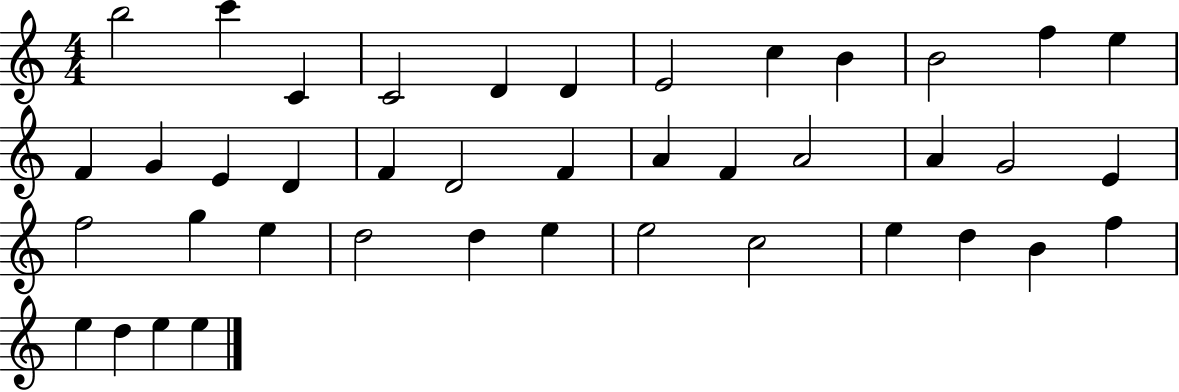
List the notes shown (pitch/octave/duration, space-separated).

B5/h C6/q C4/q C4/h D4/q D4/q E4/h C5/q B4/q B4/h F5/q E5/q F4/q G4/q E4/q D4/q F4/q D4/h F4/q A4/q F4/q A4/h A4/q G4/h E4/q F5/h G5/q E5/q D5/h D5/q E5/q E5/h C5/h E5/q D5/q B4/q F5/q E5/q D5/q E5/q E5/q